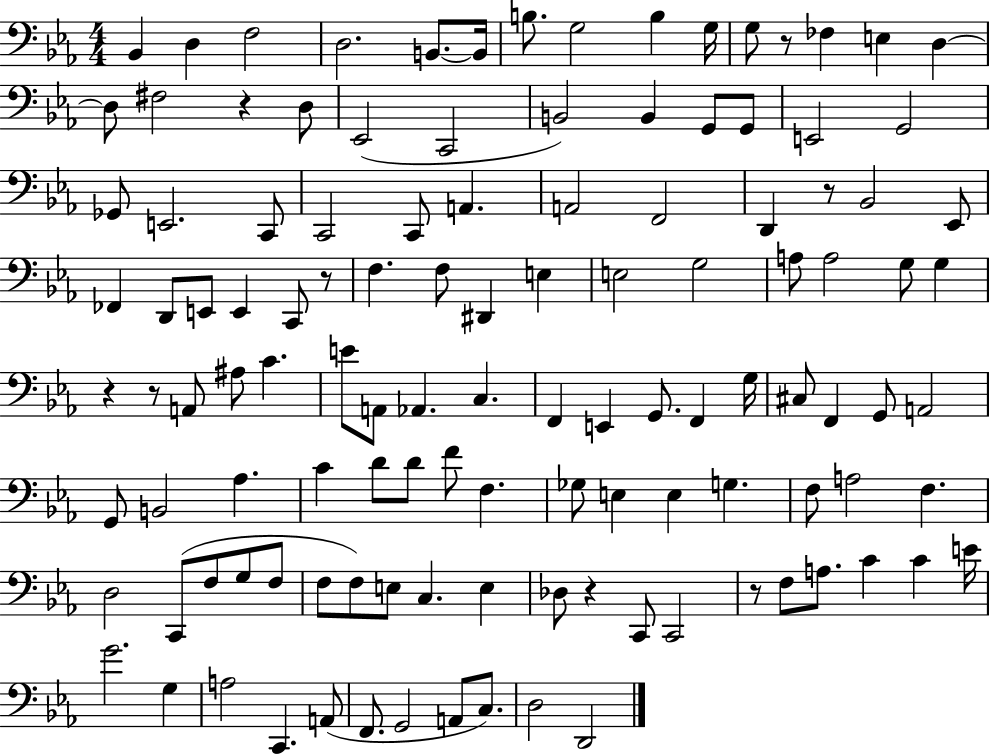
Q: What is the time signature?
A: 4/4